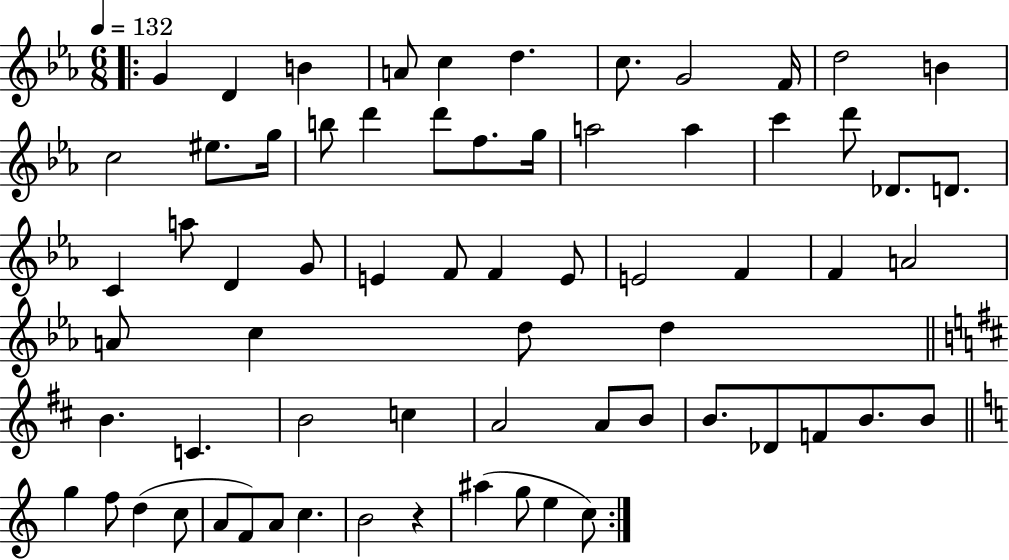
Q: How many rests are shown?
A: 1